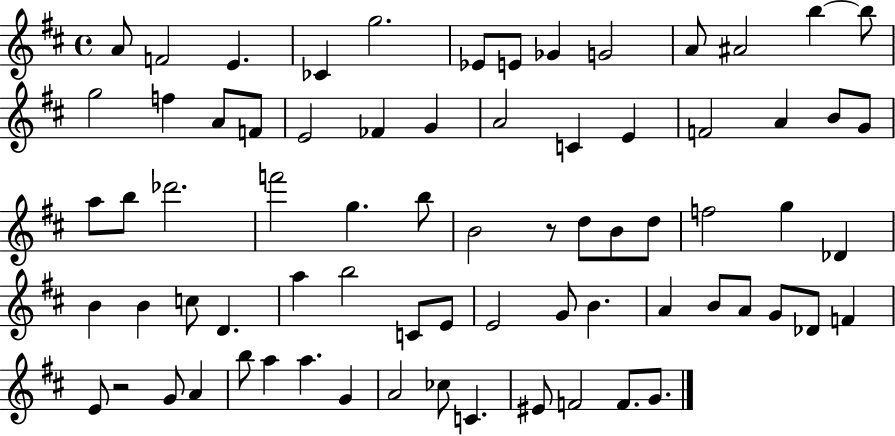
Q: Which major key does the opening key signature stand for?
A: D major